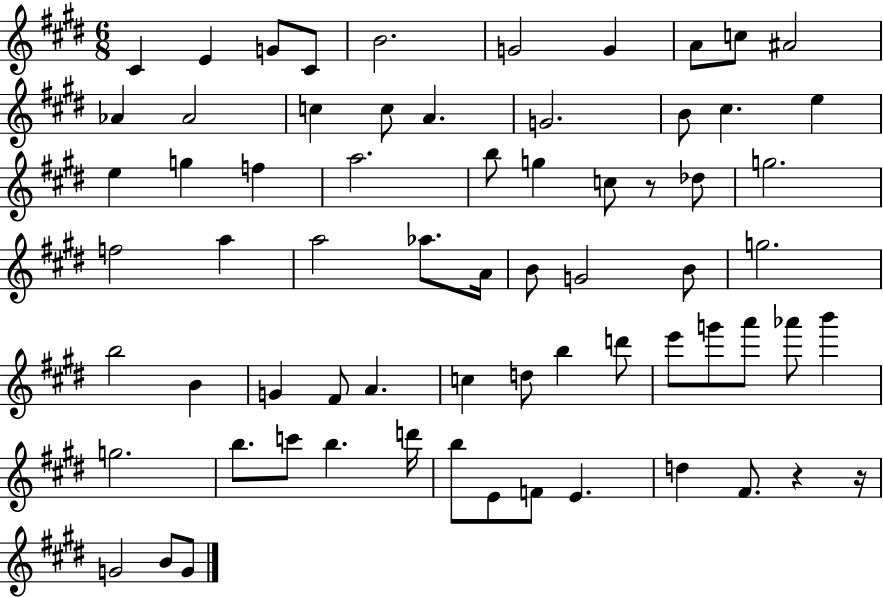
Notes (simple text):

C#4/q E4/q G4/e C#4/e B4/h. G4/h G4/q A4/e C5/e A#4/h Ab4/q Ab4/h C5/q C5/e A4/q. G4/h. B4/e C#5/q. E5/q E5/q G5/q F5/q A5/h. B5/e G5/q C5/e R/e Db5/e G5/h. F5/h A5/q A5/h Ab5/e. A4/s B4/e G4/h B4/e G5/h. B5/h B4/q G4/q F#4/e A4/q. C5/q D5/e B5/q D6/e E6/e G6/e A6/e Ab6/e B6/q G5/h. B5/e. C6/e B5/q. D6/s B5/e E4/e F4/e E4/q. D5/q F#4/e. R/q R/s G4/h B4/e G4/e